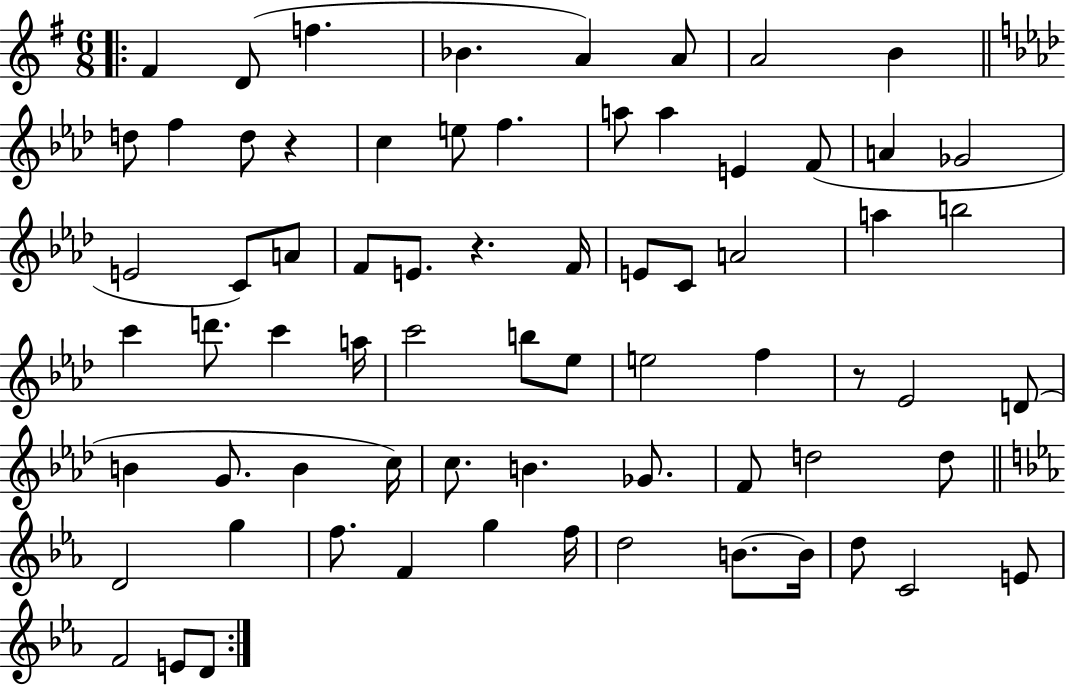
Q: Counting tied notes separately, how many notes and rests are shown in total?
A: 70